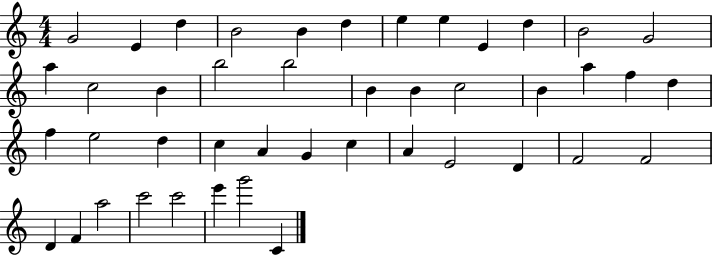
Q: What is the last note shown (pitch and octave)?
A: C4